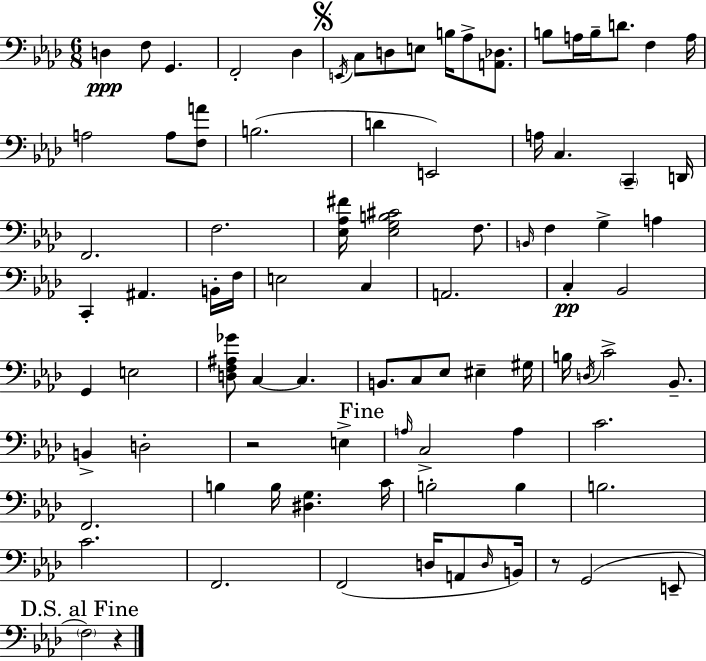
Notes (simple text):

D3/q F3/e G2/q. F2/h Db3/q {E2/s} C3/e D3/e E3/e B3/s Ab3/e [A2,Db3]/e. B3/e A3/s B3/s D4/e. F3/q A3/s A3/h A3/e [F3,A4]/e B3/h. D4/q E2/h A3/s C3/q. C2/q D2/s F2/h. F3/h. [Eb3,Ab3,F#4]/s [Eb3,G3,B3,C#4]/h F3/e. {B2/s} F3/q G3/q A3/q C2/q A#2/q. B2/s F3/s E3/h C3/q A2/h. C3/q Bb2/h G2/q E3/h [D3,F3,A#3,Gb4]/e C3/q C3/q. B2/e. C3/e Eb3/e E#3/q G#3/s B3/s {D3/s} C4/h Bb2/e. B2/q D3/h R/h E3/q {A3/s} C3/h A3/q C4/h. F2/h. B3/q B3/s [D#3,G3]/q. C4/s B3/h B3/q B3/h. C4/h. F2/h. F2/h D3/s A2/e {D3/s} B2/s R/e G2/h E2/e F3/h R/q